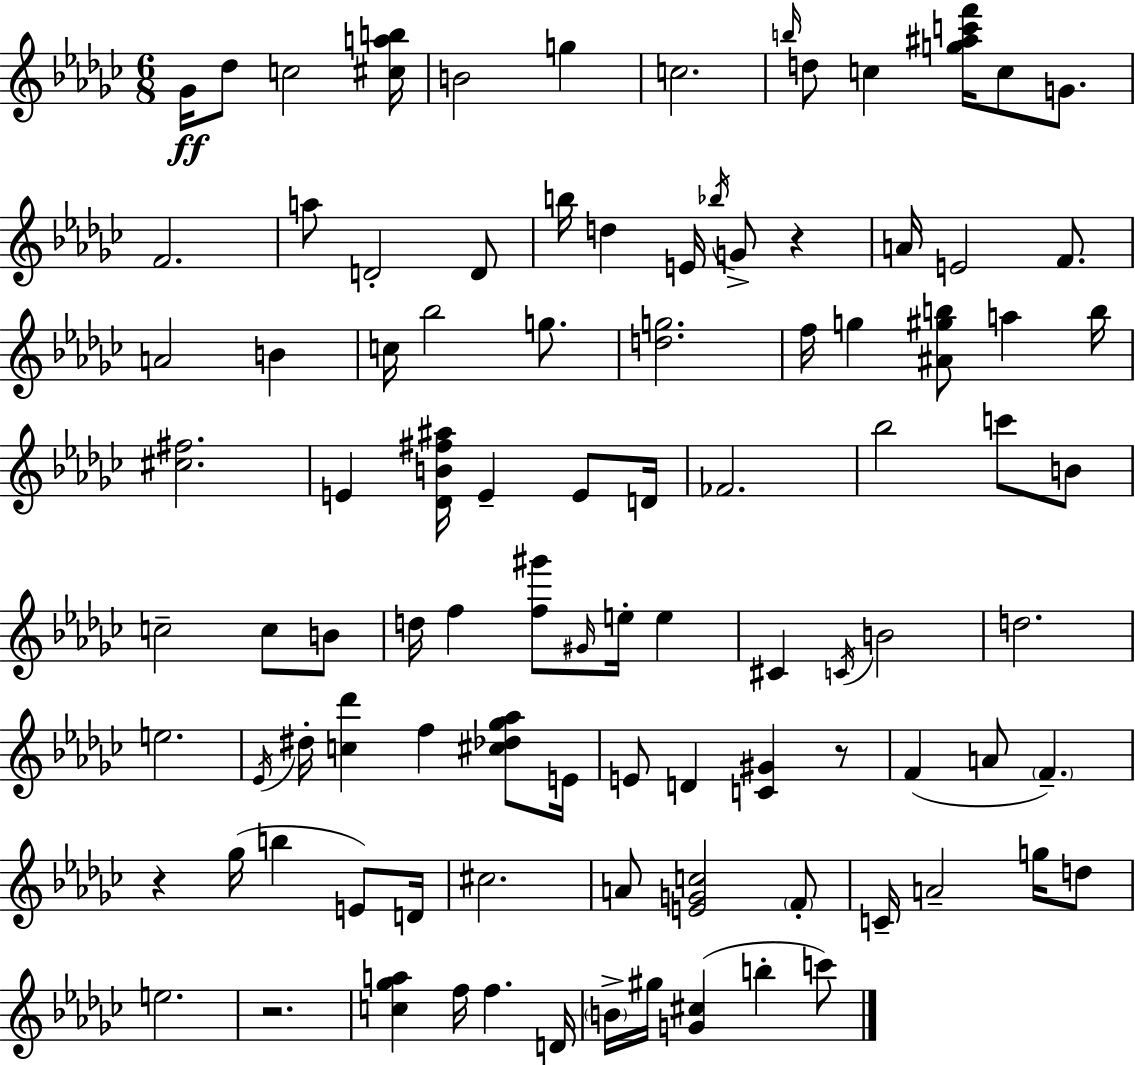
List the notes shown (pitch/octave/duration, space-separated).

Gb4/s Db5/e C5/h [C#5,A5,B5]/s B4/h G5/q C5/h. {B5/s} D5/e C5/q [G5,A#5,C6,F6]/s C5/e G4/e. F4/h. A5/e D4/h D4/e B5/s D5/q E4/s {Bb5/s} G4/e R/q A4/s E4/h F4/e. A4/h B4/q C5/s Bb5/h G5/e. [D5,G5]/h. F5/s G5/q [A#4,G#5,B5]/e A5/q B5/s [C#5,F#5]/h. E4/q [Db4,B4,F#5,A#5]/s E4/q E4/e D4/s Fb4/h. Bb5/h C6/e B4/e C5/h C5/e B4/e D5/s F5/q [F5,G#6]/e {G#4/s} E5/s E5/q C#4/q {C4/s} B4/h D5/h. E5/h. {Eb4/s} D#5/s [C5,Db6]/q F5/q [C#5,Db5,Gb5,Ab5]/e E4/s E4/e D4/q [C4,G#4]/q R/e F4/q A4/e F4/q. R/q Gb5/s B5/q E4/e D4/s C#5/h. A4/e [E4,G4,C5]/h F4/e C4/s A4/h G5/s D5/e E5/h. R/h. [C5,Gb5,A5]/q F5/s F5/q. D4/s B4/s G#5/s [G4,C#5]/q B5/q C6/e